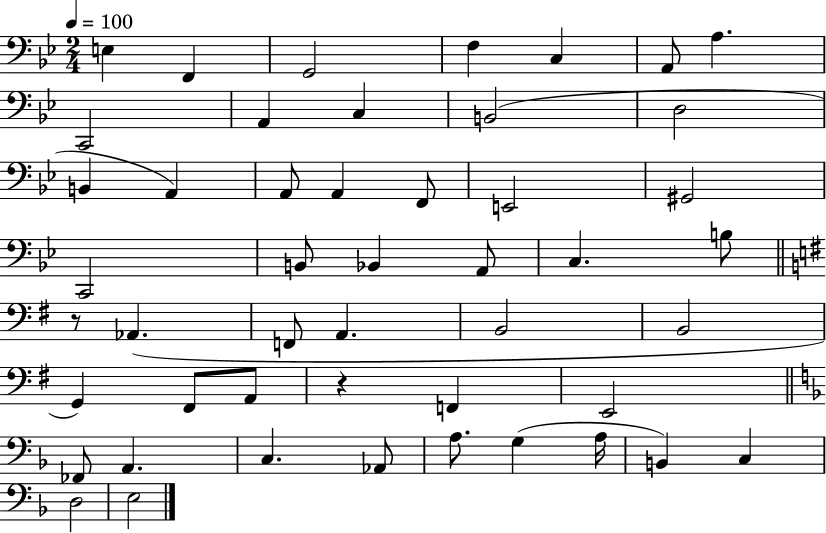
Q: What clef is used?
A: bass